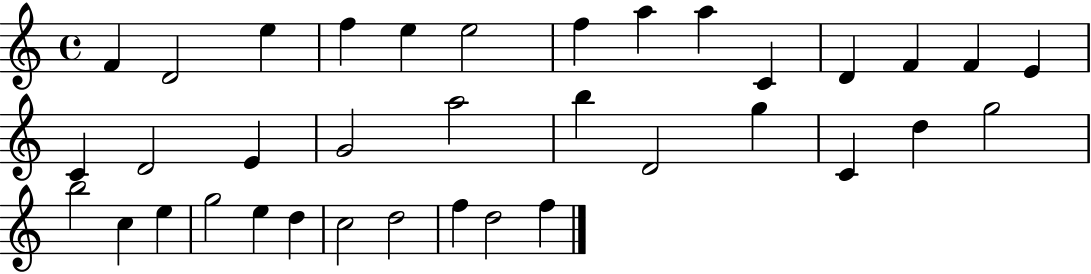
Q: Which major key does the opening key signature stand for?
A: C major